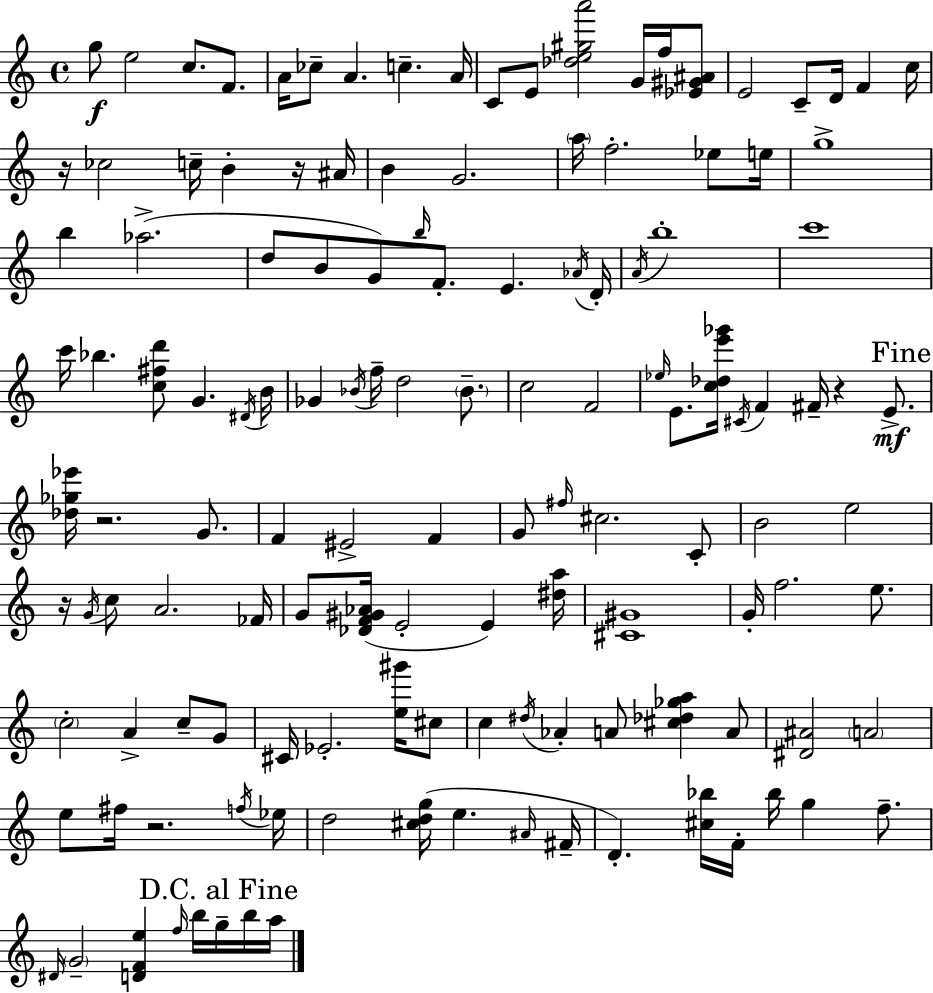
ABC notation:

X:1
T:
M:C
L:1/8
K:C
!f!g e4 c3/2 F3/2 | A/2 !tenuto!_c A3 !tenuto!=c3 A/2 | C E [_de^ga']4 =G/2 f/2 [_E^G^A] | E4 !tenuto!C D/2 F2 c/2 |
z/2 _c4 !tenuto!=c/2 .B2 z/2 ^A/2 | B2 G6 | a/2 .f6 _e =e/2 | !accent!g8 |
b2 (!accent!_a6 | d B G) {b/2} .F3/2 E3 {/_A/2} .D/2 | {/A/2} .b8 | c'8 |
c'/2 _b3 [c^fd'] G3 {/^D/2} =B/2 | _G2 {/_B/2} !tenuto!f/2 d4 !tenuto!_B3/2 | c4 F4 | {_e/2} =E3/2 [c_d=e'_g']/2 {/^C/2} F2 !tenuto!^F/2 z2 !mf!!accent!=E3/2 "^Fine"|
[_d_g_e']/2 z6 =G3/2 | F2 !accent!^E4 F2 | G {^f/2} ^c6 .=C | B4 e4 |
z/2 {/G/2} c A6 _F/2 | G ([_DF^G_A]/2 .E4 E2) [^d=a]/2 | [^C^G]8 | .G/2 f6 e3/2 |
.c4 !accent!A2 !tenuto!c G | ^C/2 ._E6 [=e^g']/2 ^c | c2 {/^d/2} ._A2 =A [^c_d_g=a]2 =A | [^D^A]4 =A4 |
e ^f/2 z6 {/=f/2} _e/2 | d4 ([^cdg]/2 e3 {^A/2} !tenuto!^F/2 | .D3) [^c_b]/2 .F/2 _b/2 g2 !tenuto!f3/2 | {^D/2} !tenuto!G4 [=DFe]2 {f/2} b/2 !tenuto!g/2 b/2 a/2 "^D.C. al Fine"|]